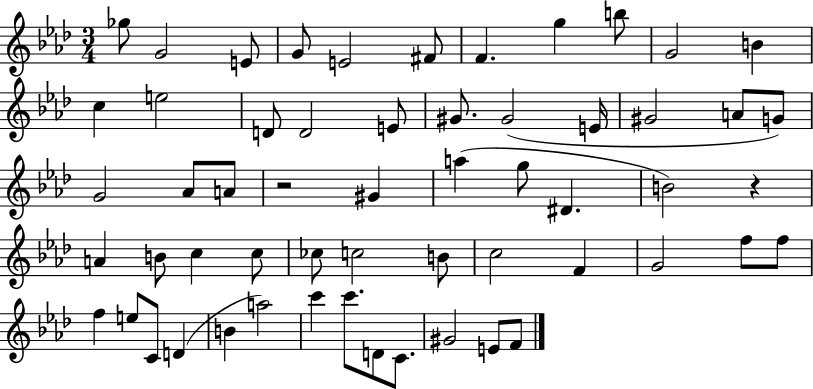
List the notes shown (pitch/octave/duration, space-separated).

Gb5/e G4/h E4/e G4/e E4/h F#4/e F4/q. G5/q B5/e G4/h B4/q C5/q E5/h D4/e D4/h E4/e G#4/e. G#4/h E4/s G#4/h A4/e G4/e G4/h Ab4/e A4/e R/h G#4/q A5/q G5/e D#4/q. B4/h R/q A4/q B4/e C5/q C5/e Cb5/e C5/h B4/e C5/h F4/q G4/h F5/e F5/e F5/q E5/e C4/e D4/q B4/q A5/h C6/q C6/e. D4/e C4/e. G#4/h E4/e F4/e